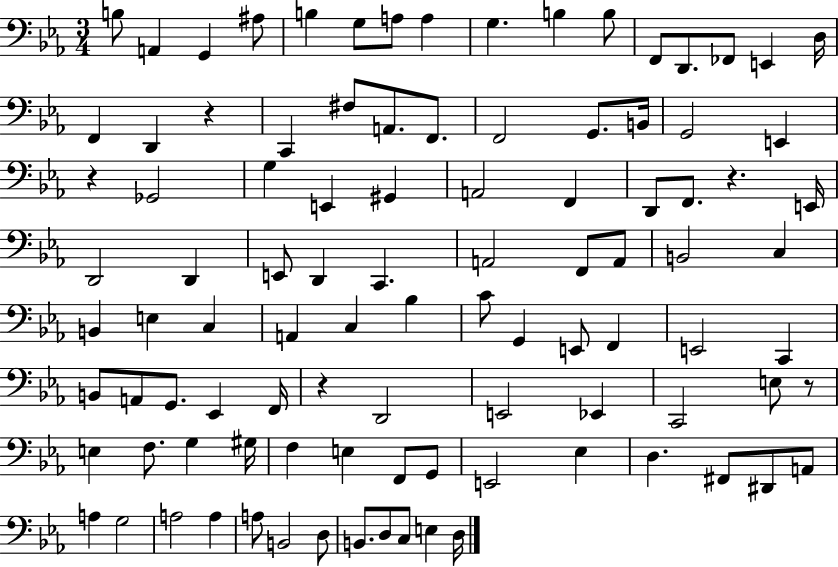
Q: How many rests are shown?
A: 5